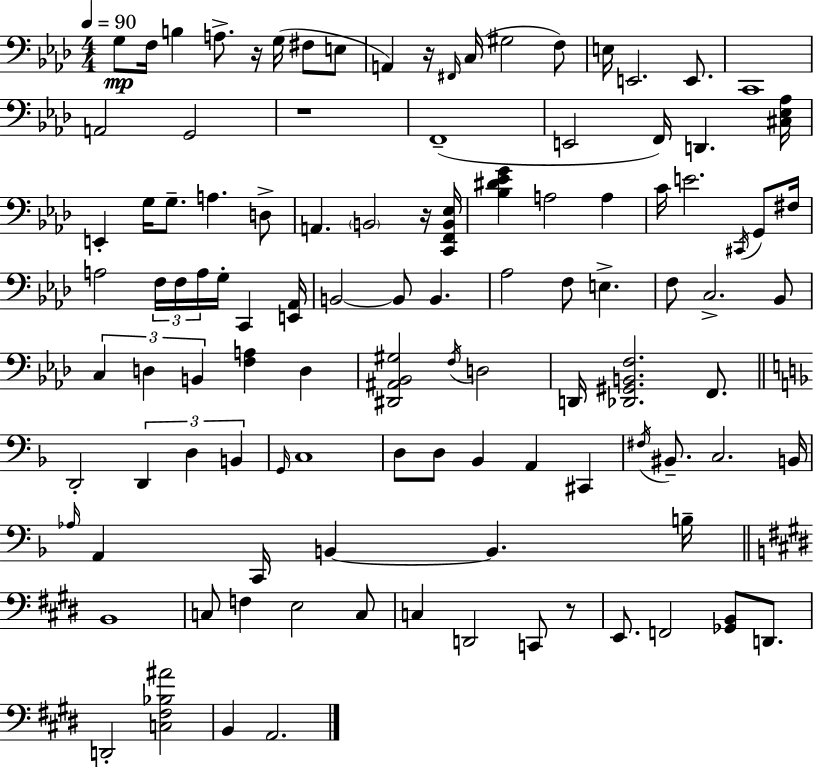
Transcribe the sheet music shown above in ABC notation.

X:1
T:
M:4/4
L:1/8
Q:1/4=90
K:Fm clef=bass
!mp!G, F,/2 =B,2 !accent!=A,3/2 z/2 (G,/2 ^F, =E, | =A,,2) z/2 {^F,,/2} (C,/2 ^G,4 =F,) | =E,/2 =E,,6 =E,,3/2 | C,,8 |
=A,,4 G,,4 | z8 | (!tenuto!F,,8 | =E,,4 F,,/2) =D,,3 [^C,_E,A,]/2 |
.=E,,2 G,/2 !tenuto!G,3/2 =A,3 !accent!=D, | =A,,3 =B,,4 z/2 [C,,F,,=B,,E,]/2 | [B,^DEG]2 =A,4 =A,2 | C/2 =E6 {/^C,,/2} G,, ^F,/2 |
=A,4 (3F,/2 F,/2 =A,/2 .G,/2 C,,2 [=E,,_A,,]/2 | =B,,4- =B,, =B,,3 | A,4 F, !accent!=E,3 | F, !accent!C,6 B,, |
(3C,2 =D,2 =B,,2 [F,=A,]2 =D,2 | [^D,,^A,,B,,^G,]4 {/F,/2} =D,4 | =D,,/2 [_D,,^G,,=B,,F,]6 F,,3/2 ||
K:Dm clef=bass
.D,,4 (3D,,2 D,2 =B,,2 | {G,,/2} C,8 | D, D, B,,2 A,,2 ^C,,2 | {/^F,/2} !tenuto!^B,,3/2 C,6 =B,,/2 |
{_A,/2} =A,,2 C,,/2 =B,,2- =B,,3 !tenuto!=B,/2 ||
K:E clef=bass
B,,8 | =C, =F,2 E,4 =C, | =C,2 =D,,4 =C,, z | E,,3/2 =F,,4 [_G,,B,,] =D,,3/2 |
.=D,,4 [=C,F,_B,^A]4 | B,,2 A,,6 |]